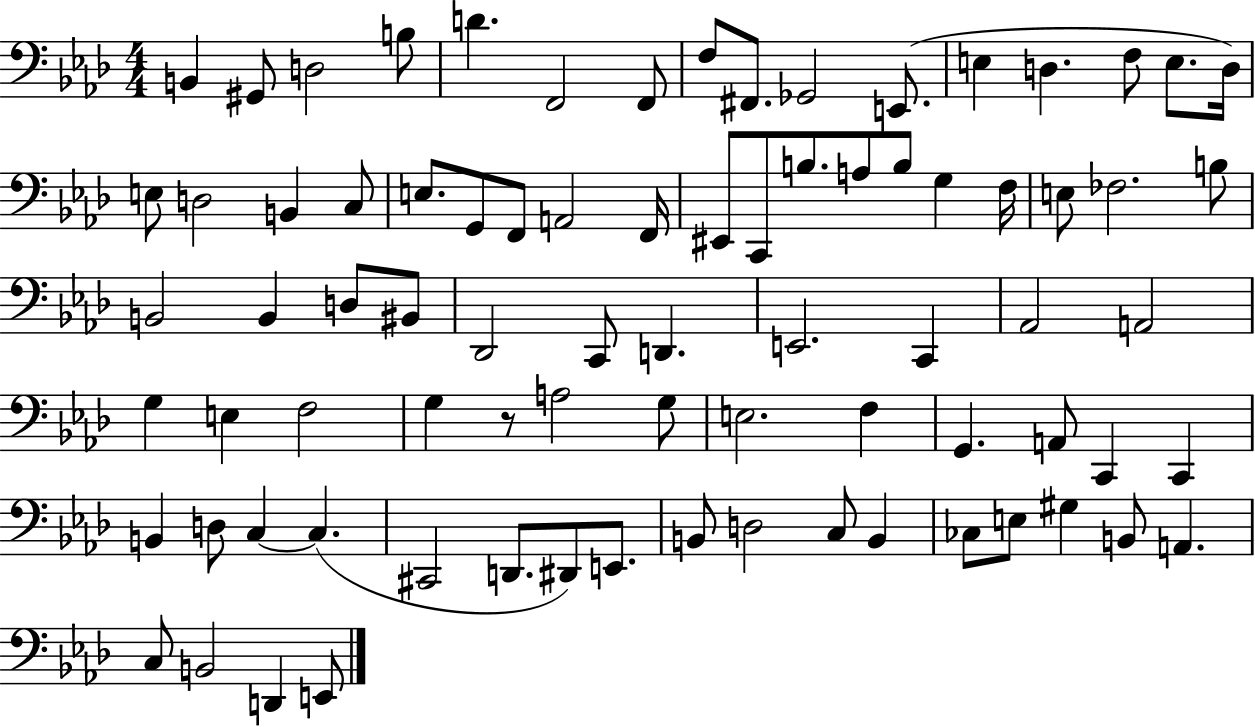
{
  \clef bass
  \numericTimeSignature
  \time 4/4
  \key aes \major
  b,4 gis,8 d2 b8 | d'4. f,2 f,8 | f8 fis,8. ges,2 e,8.( | e4 d4. f8 e8. d16) | \break e8 d2 b,4 c8 | e8. g,8 f,8 a,2 f,16 | eis,8 c,8 b8. a8 b8 g4 f16 | e8 fes2. b8 | \break b,2 b,4 d8 bis,8 | des,2 c,8 d,4. | e,2. c,4 | aes,2 a,2 | \break g4 e4 f2 | g4 r8 a2 g8 | e2. f4 | g,4. a,8 c,4 c,4 | \break b,4 d8 c4~ c4.( | cis,2 d,8. dis,8) e,8. | b,8 d2 c8 b,4 | ces8 e8 gis4 b,8 a,4. | \break c8 b,2 d,4 e,8 | \bar "|."
}